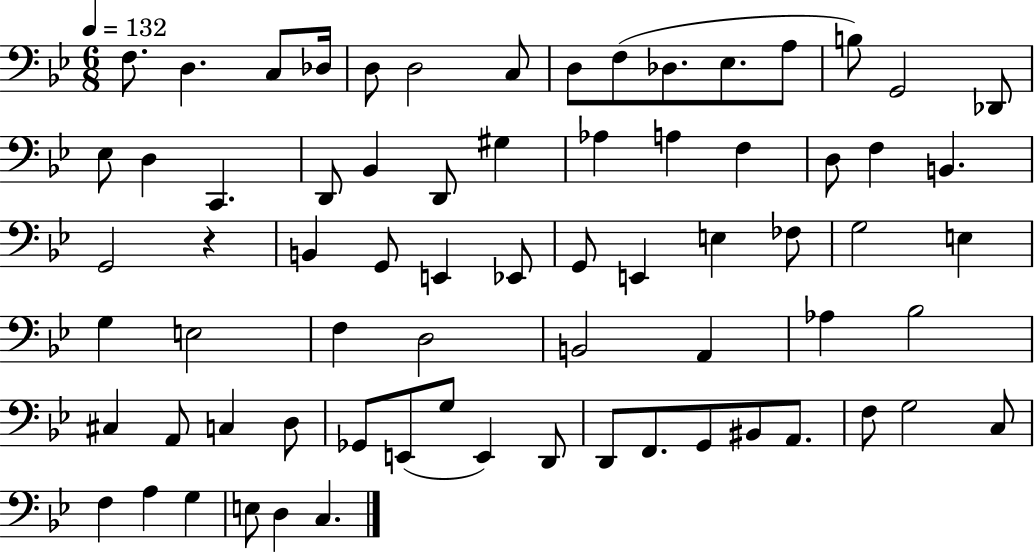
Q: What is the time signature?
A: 6/8